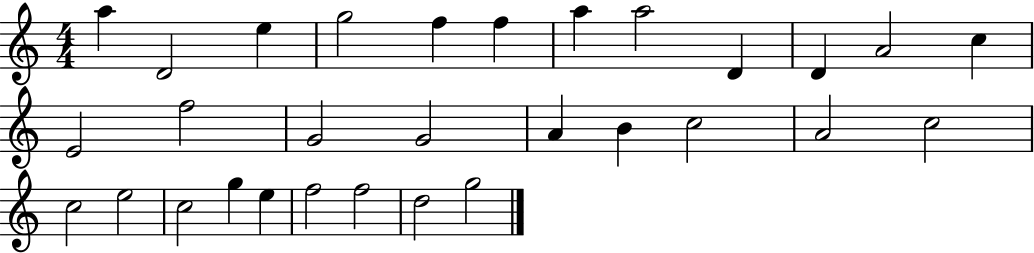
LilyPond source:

{
  \clef treble
  \numericTimeSignature
  \time 4/4
  \key c \major
  a''4 d'2 e''4 | g''2 f''4 f''4 | a''4 a''2 d'4 | d'4 a'2 c''4 | \break e'2 f''2 | g'2 g'2 | a'4 b'4 c''2 | a'2 c''2 | \break c''2 e''2 | c''2 g''4 e''4 | f''2 f''2 | d''2 g''2 | \break \bar "|."
}